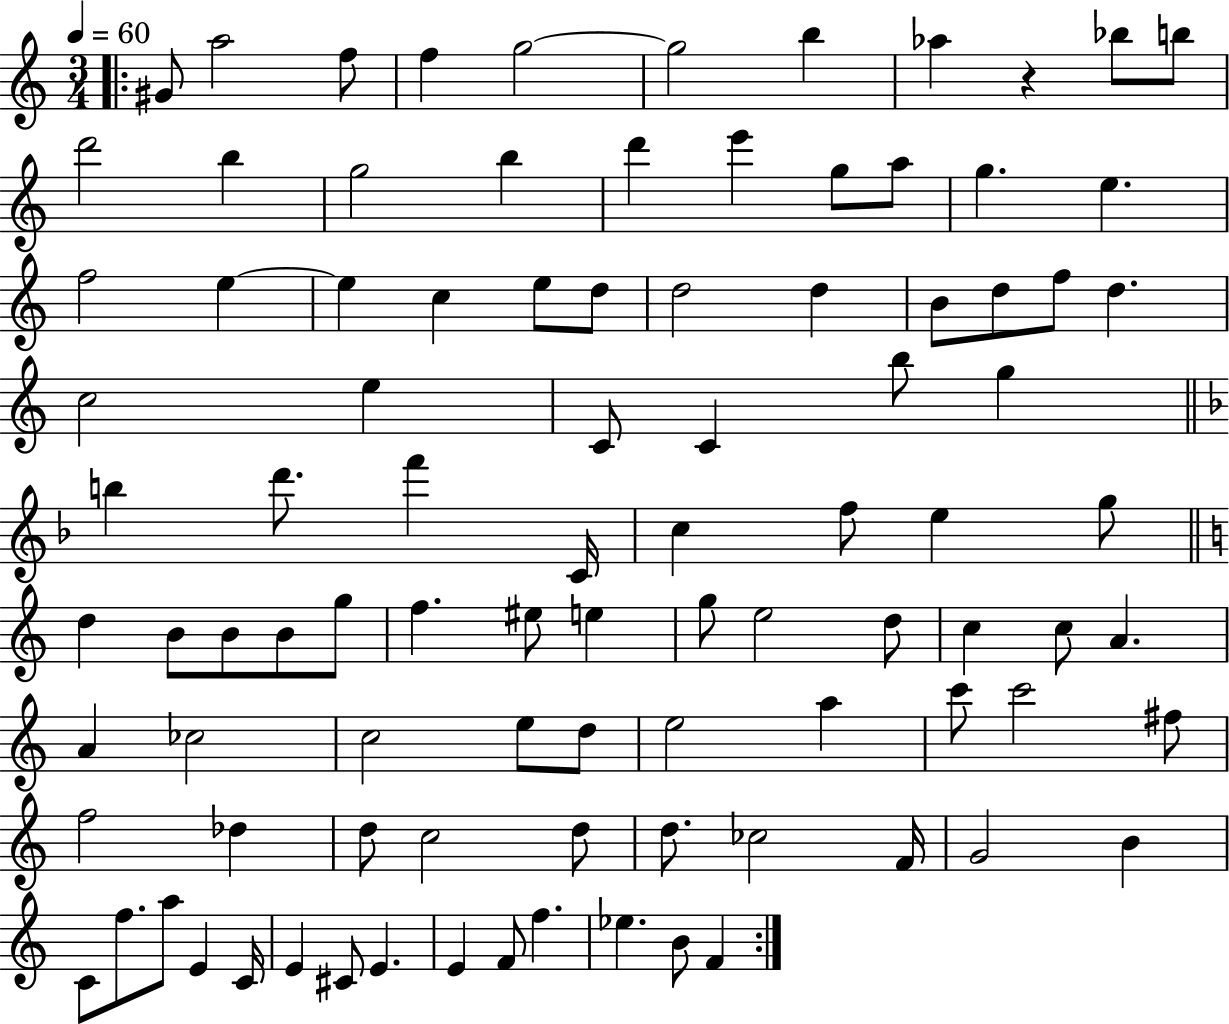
{
  \clef treble
  \numericTimeSignature
  \time 3/4
  \key c \major
  \tempo 4 = 60
  \repeat volta 2 { \bar ".|:" gis'8 a''2 f''8 | f''4 g''2~ | g''2 b''4 | aes''4 r4 bes''8 b''8 | \break d'''2 b''4 | g''2 b''4 | d'''4 e'''4 g''8 a''8 | g''4. e''4. | \break f''2 e''4~ | e''4 c''4 e''8 d''8 | d''2 d''4 | b'8 d''8 f''8 d''4. | \break c''2 e''4 | c'8 c'4 b''8 g''4 | \bar "||" \break \key f \major b''4 d'''8. f'''4 c'16 | c''4 f''8 e''4 g''8 | \bar "||" \break \key c \major d''4 b'8 b'8 b'8 g''8 | f''4. eis''8 e''4 | g''8 e''2 d''8 | c''4 c''8 a'4. | \break a'4 ces''2 | c''2 e''8 d''8 | e''2 a''4 | c'''8 c'''2 fis''8 | \break f''2 des''4 | d''8 c''2 d''8 | d''8. ces''2 f'16 | g'2 b'4 | \break c'8 f''8. a''8 e'4 c'16 | e'4 cis'8 e'4. | e'4 f'8 f''4. | ees''4. b'8 f'4 | \break }
}